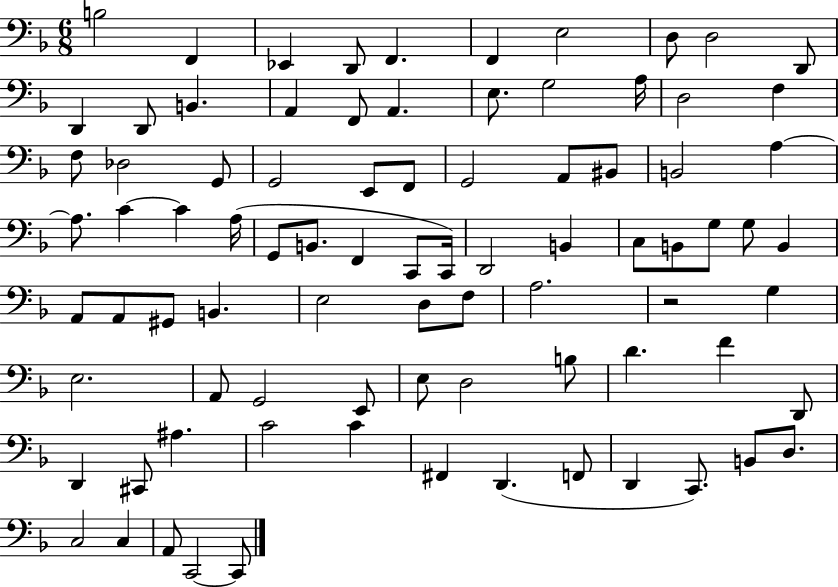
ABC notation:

X:1
T:
M:6/8
L:1/8
K:F clef=bass
=B,4 F,,2 | _E,,2 D,, F,,3 | F,,2 E,4 | D, D,4 D,, |
D,,2 D,, =B,,3 | A,,2 F,, A,,3 | E,3/2 G,4 A,/2 | D,4 F,2 |
F, _D,4 G,, | G,,4 E,, F,, | G,,4 A,, ^B,, | =B,,4 A,2- |
A,3/2 C2- C2 (A,/2 | G,, =B,,3/2 F,,2 C,, C,,/2) | D,,4 =B,,2 | C, =B,, G, G, =B,,2 |
A,, A,, ^G,, =B,,3 | E,4 D, F, | A,6 | z4 G,2 |
E,6 | A,, G,,4 E,, | E, D,4 =B, | D3 F2 D,, |
D,,2 ^C,, ^A,3 | C4 C2 | ^F,,2 (D,,3 =F,, | D,,2 C,,3/2) =B,, D,3/2 |
C,4 C,2 | A,, C,,4- C,, |]